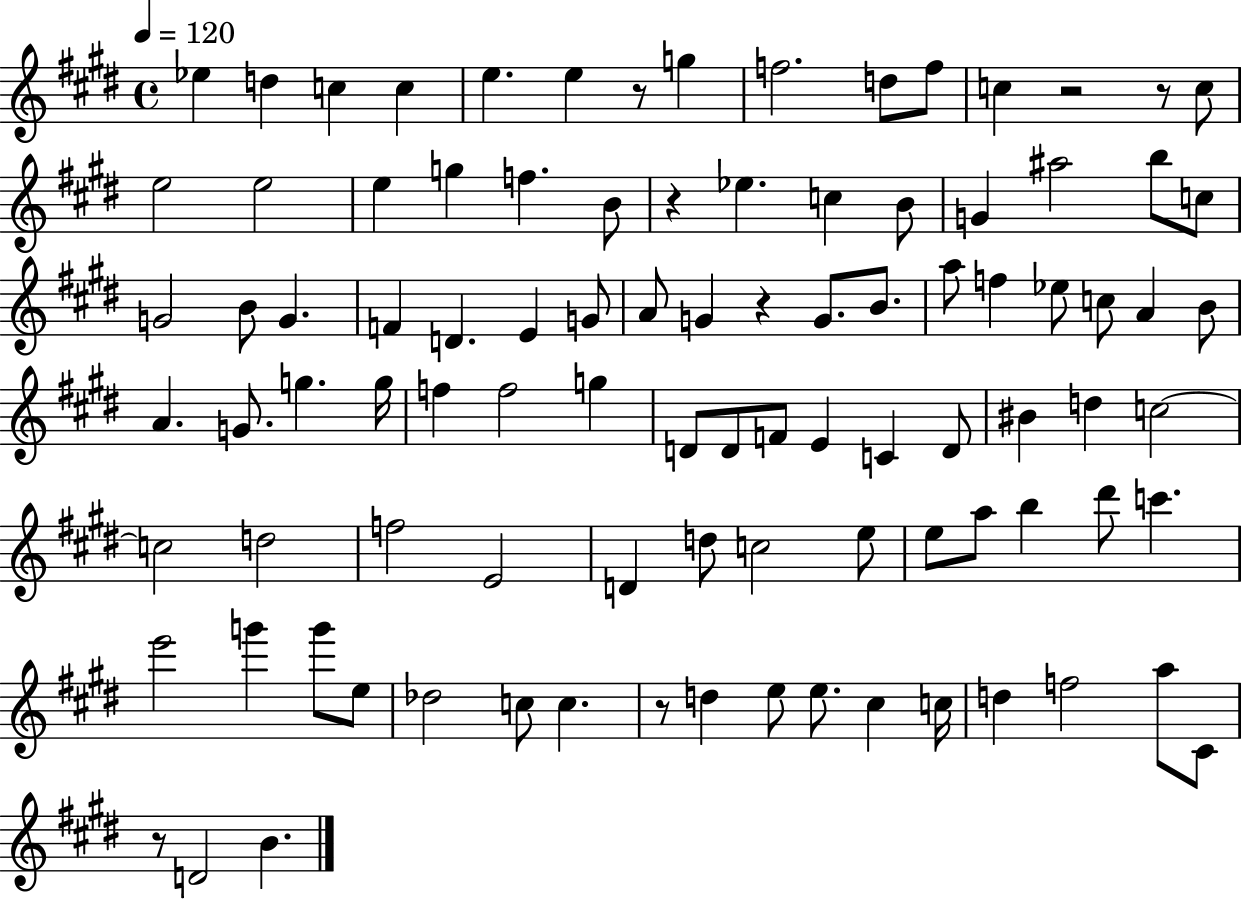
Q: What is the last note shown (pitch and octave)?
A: B4